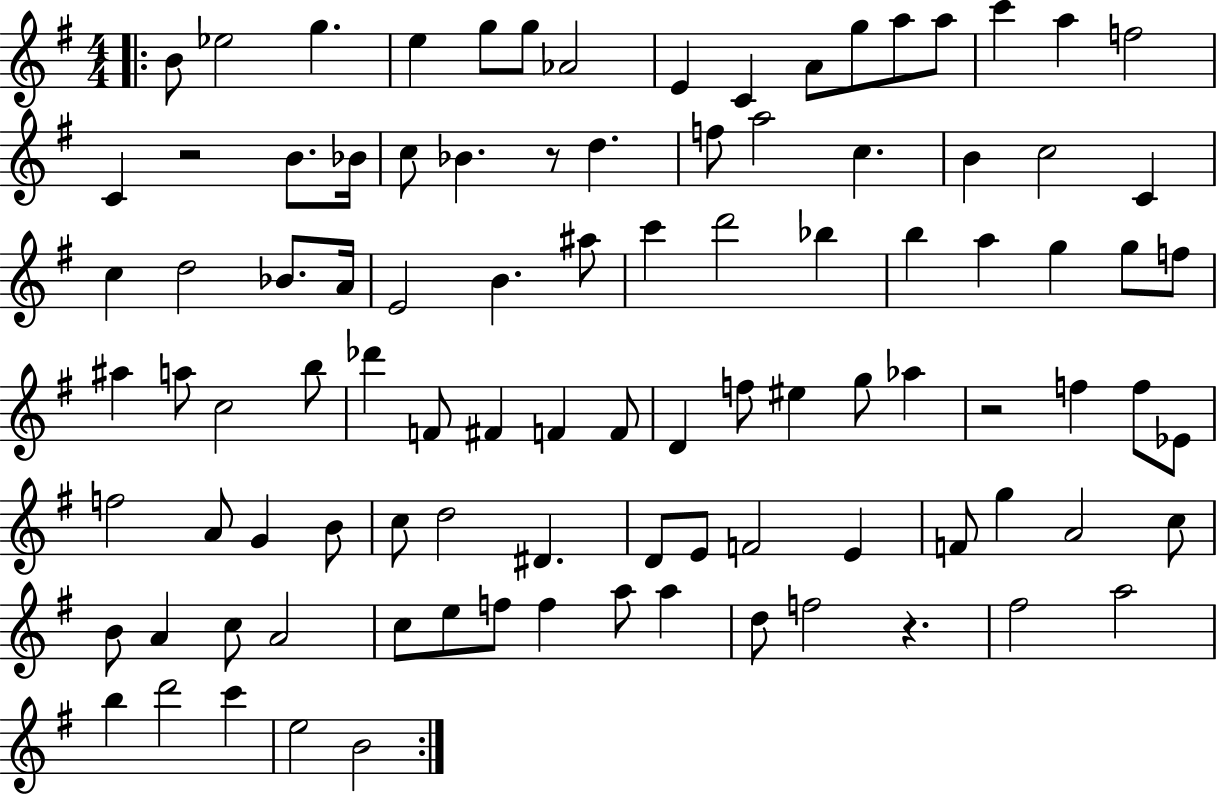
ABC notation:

X:1
T:
M:4/4
L:1/8
K:G
|: B _e4 g3 | e2 g g _A4 | E2 C2 A g a a | c'2 a2 =f4 |
C2 z4 B3/2 _B/2 | c _B3 z d3 | =f a4 c3 | B2 c4 C2 |
c2 d4 _B3/2 A/2 | E4 B3 ^a | c'2 d'4 _b2 | b2 a2 g2 g =f |
^a2 =a c4 b | _d'2 =F ^F2 =F2 =F | D2 =f ^e2 g _a2 | z4 =f2 =f _E |
=f4 A G2 B | c d4 ^D3 | D E =F4 E2 | =F g2 A4 c |
B A2 c A4 | c e =f =f2 a a2 | d =f4 z3 | f4 a4 |
b2 d'4 c'2 | e4 B4 :|